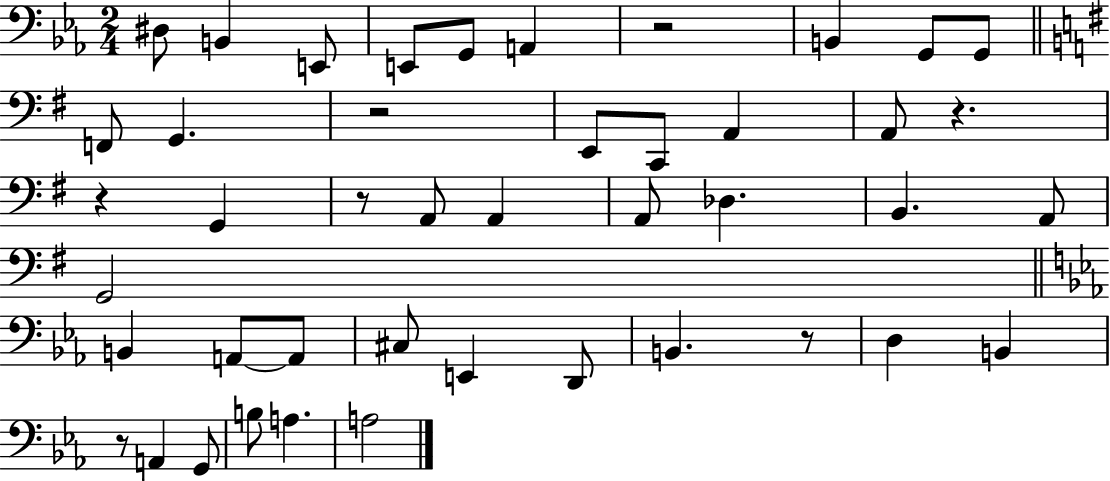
X:1
T:
M:2/4
L:1/8
K:Eb clef=bass
^D, =B,,2 =E,, | =E,, G,, =A,,2 | z4 | =B,,2 G,, G,, ||
K:G clef=bass
=F,, G,,3 | z4 | E,, C,, A,,2 | A,, z3 |
z2 G,,2 | z A,, A,,2 | A,, _D,3 | B,,3 A,, |
G,,4 ||
K:Cm clef=bass
=B,,2 =A,,- =A,, | ^C, =E,,2 D,, | =B,,3 z | D,2 =B,,2 |
z =A,,2 G,, | =B, =A,3 | =A,4 |]